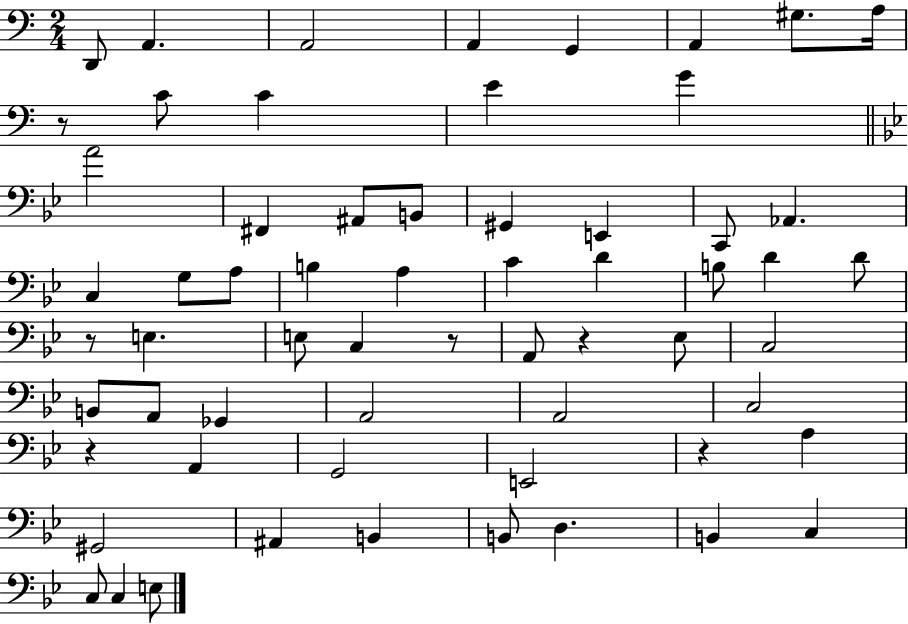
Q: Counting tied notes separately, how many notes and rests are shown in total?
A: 62